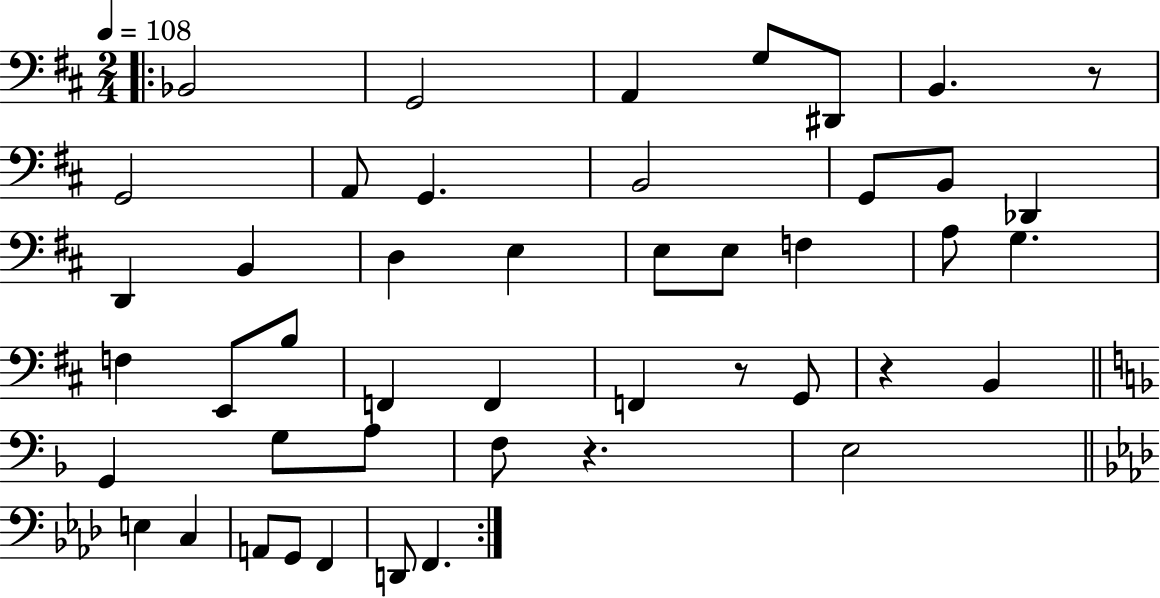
Bb2/h G2/h A2/q G3/e D#2/e B2/q. R/e G2/h A2/e G2/q. B2/h G2/e B2/e Db2/q D2/q B2/q D3/q E3/q E3/e E3/e F3/q A3/e G3/q. F3/q E2/e B3/e F2/q F2/q F2/q R/e G2/e R/q B2/q G2/q G3/e A3/e F3/e R/q. E3/h E3/q C3/q A2/e G2/e F2/q D2/e F2/q.